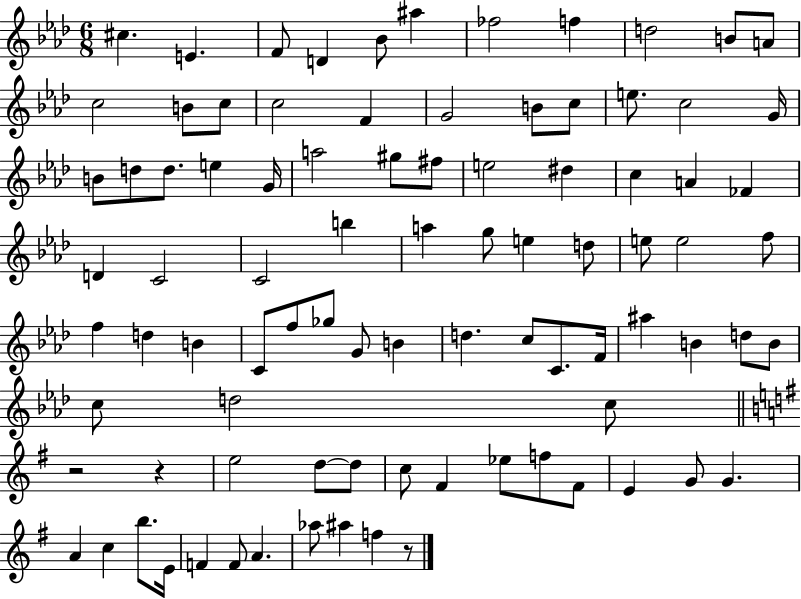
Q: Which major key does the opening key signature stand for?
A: Ab major